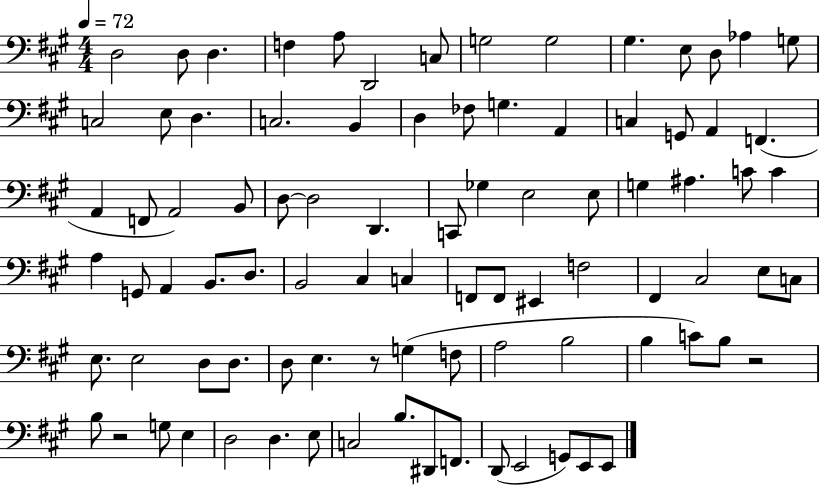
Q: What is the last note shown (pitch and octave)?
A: E2